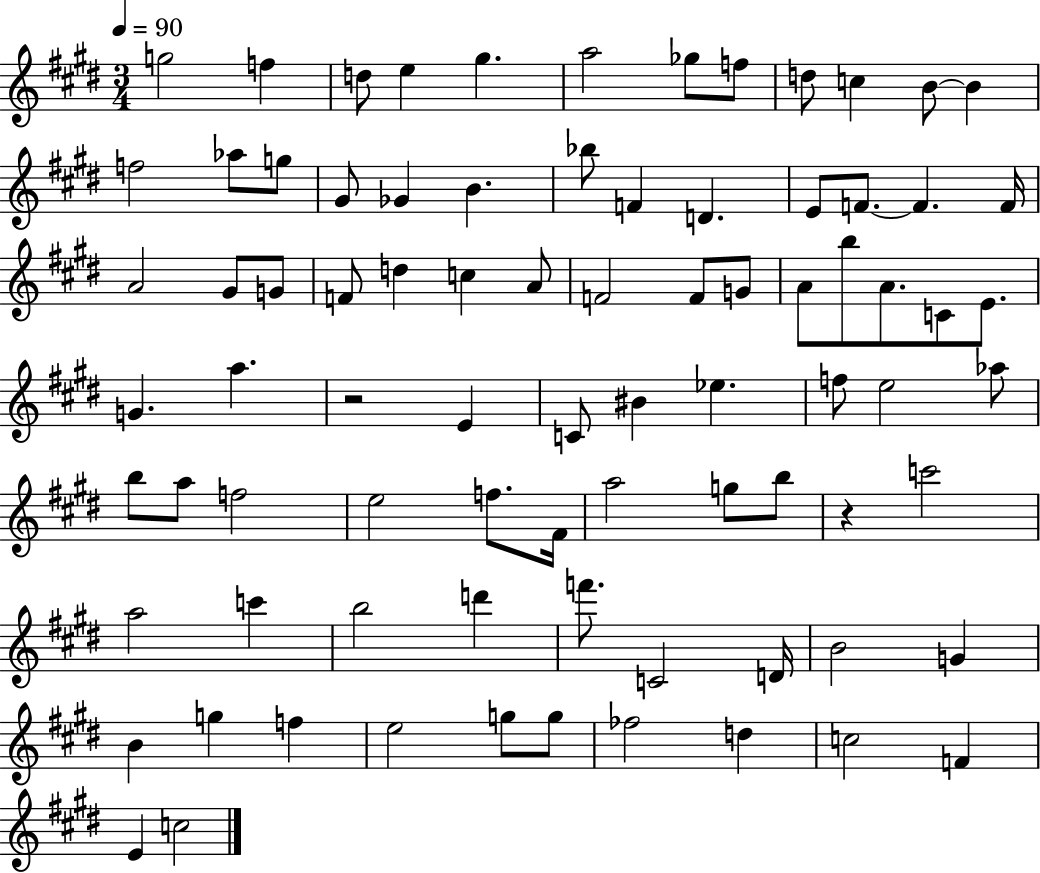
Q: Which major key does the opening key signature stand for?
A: E major